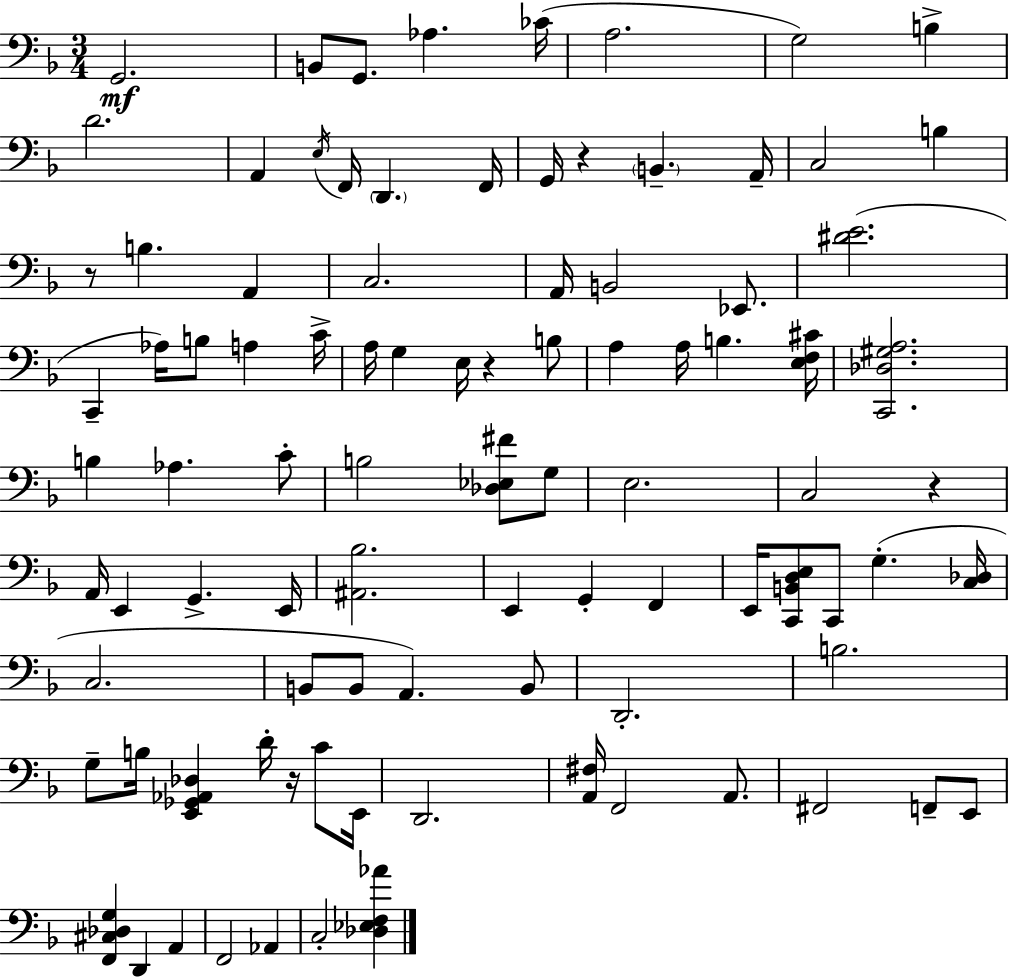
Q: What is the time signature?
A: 3/4